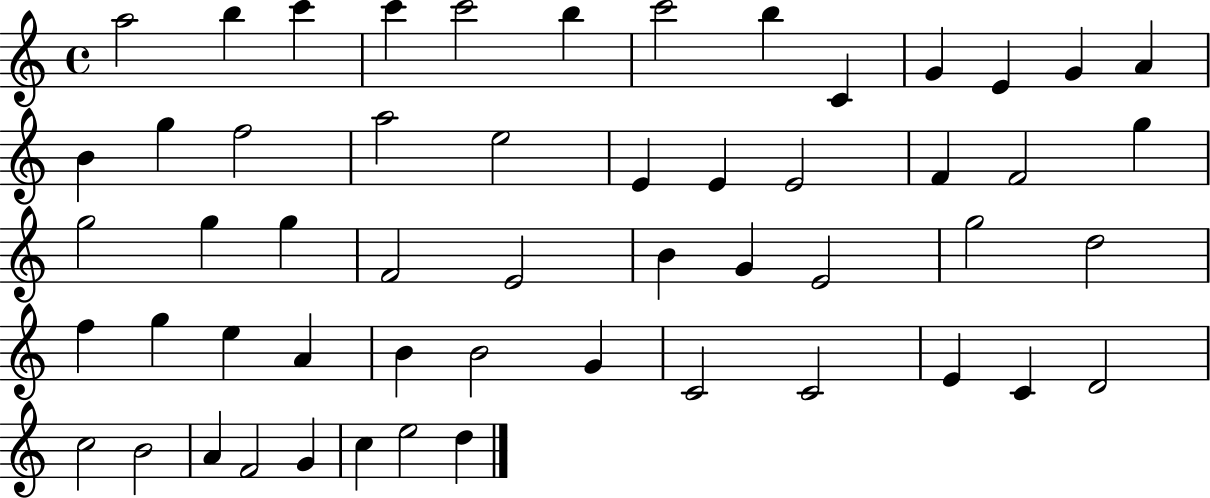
X:1
T:
M:C
L:1/8
K:C
a4 b2 c'2 | c'2 c'4 b2 | c'4 b2 C2 | G2 E2 G2 A2 |
B2 g2 f4 | a4 e4 | E2 E2 E4 | F2 F4 g2 |
g4 g2 g2 | F4 E4 | B2 G2 E4 | g4 d4 |
f2 g2 e2 A2 | B2 B4 G2 | C4 C4 | E2 C2 D4 |
c4 B4 | A2 F4 G2 | c2 e4 d2 |]